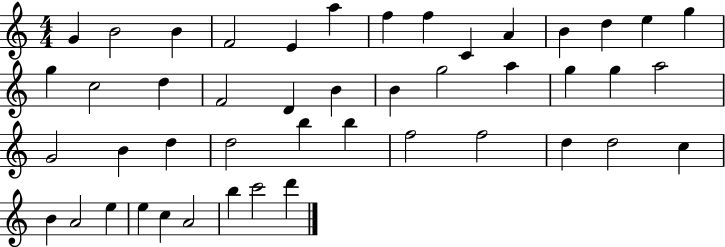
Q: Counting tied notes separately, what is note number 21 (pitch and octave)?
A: B4